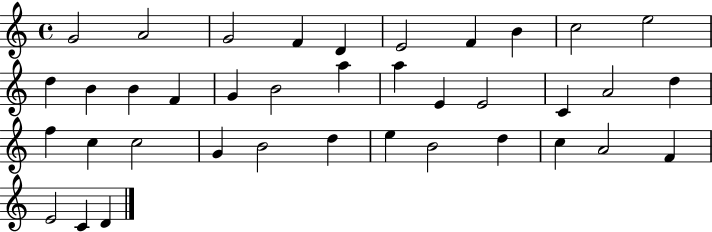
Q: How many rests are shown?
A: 0